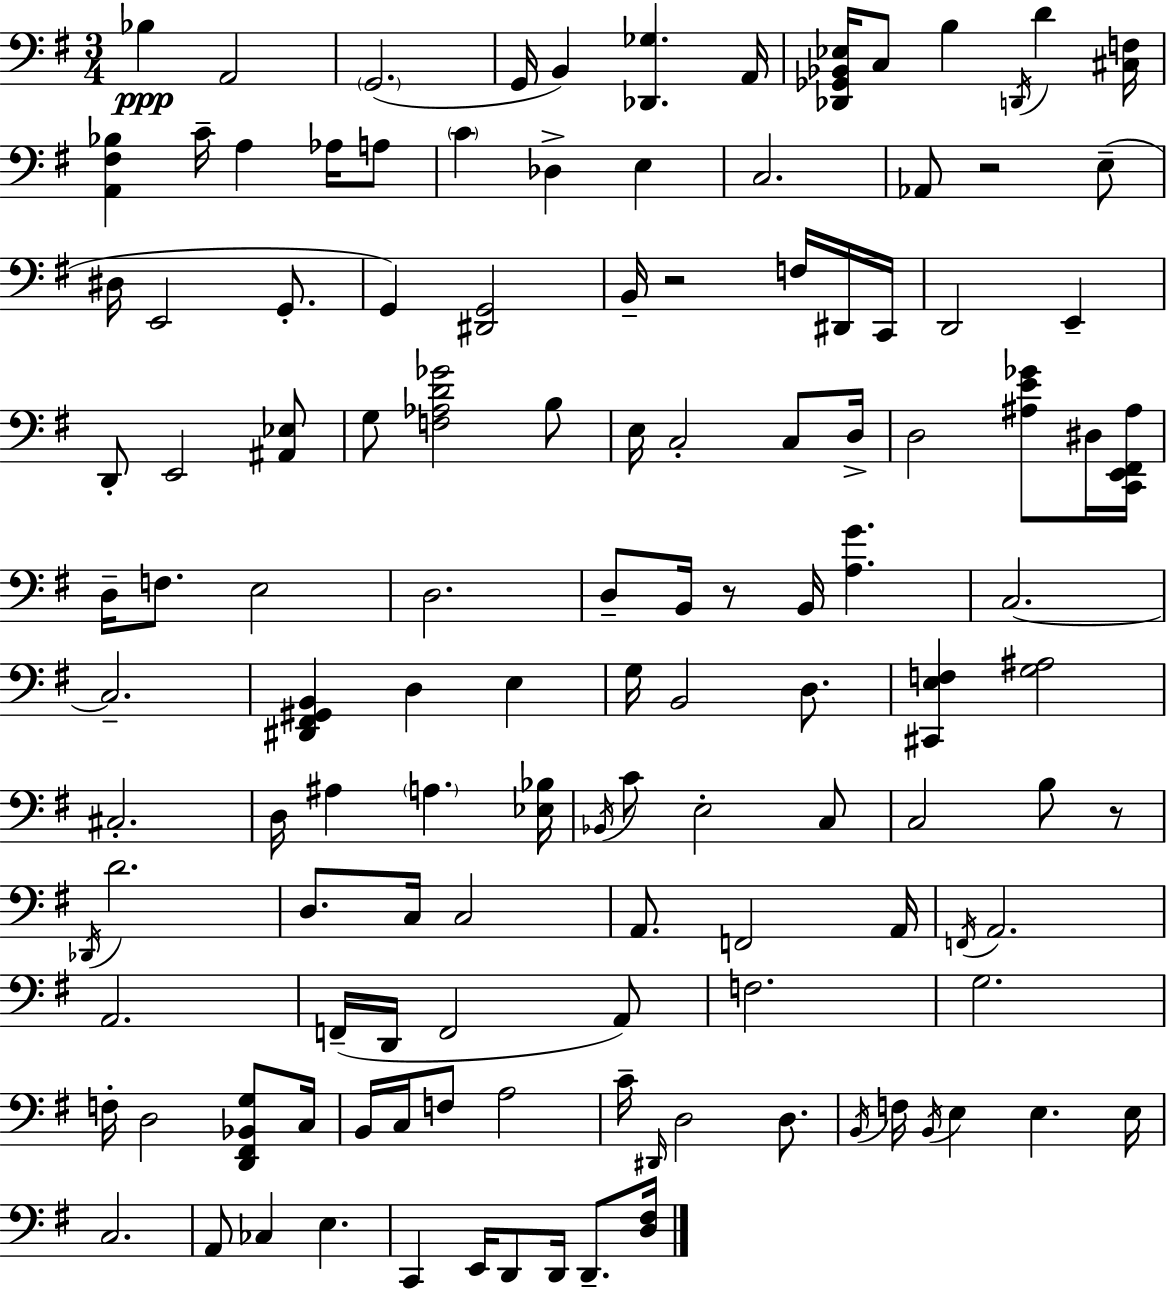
{
  \clef bass
  \numericTimeSignature
  \time 3/4
  \key e \minor
  bes4\ppp a,2 | \parenthesize g,2.( | g,16 b,4) <des, ges>4. a,16 | <des, ges, bes, ees>16 c8 b4 \acciaccatura { d,16 } d'4 <cis f>16 | \break <a, fis bes>4 c'16-- a4 aes16 a8 | \parenthesize c'4 des4-> e4 | c2. | aes,8 r2 e8--( | \break dis16 e,2 g,8.-. | g,4) <dis, g,>2 | b,16-- r2 f16 dis,16 c,16 | d,2 e,4-- | \break d,8-. e,2 <ais, ees>8 | g8 <f aes d' ges'>2 b8 | e16 c2-. c8 d16-> | d2 <ais e' ges'>8 dis16 <c, e, fis, ais>16 | \break d16-- f8. e2 | d2. | d8-- b,16 r8 b,16 <a g'>4. | c2.~ | \break c2.-- | <dis, fis, gis, b,>4 d4 e4 | g16 b,2 d8. | <cis, e f>4 <g ais>2 | \break cis2.-. | d16 ais4 \parenthesize a4. <ees bes>16 | \acciaccatura { bes,16 } c'8 e2-. c8 | c2 b8 r8 | \break \acciaccatura { des,16 } d'2. | d8. c16 c2 | a,8. f,2 a,16 | \acciaccatura { f,16 } a,2. | \break a,2. | f,16--( d,16 f,2 a,8) | f2. | g2. | \break f16-. d2 <d, fis, bes, g>8 c16 | b,16 c16 f8 a2 | c'16-- \grace { dis,16 } d2 d8. | \acciaccatura { b,16 } f16 \acciaccatura { b,16 } e4 e4. e16 | \break c2. | a,8 ces4 e4. | c,4 e,16 d,8 d,16 d,8.-- <d fis>16 | \bar "|."
}